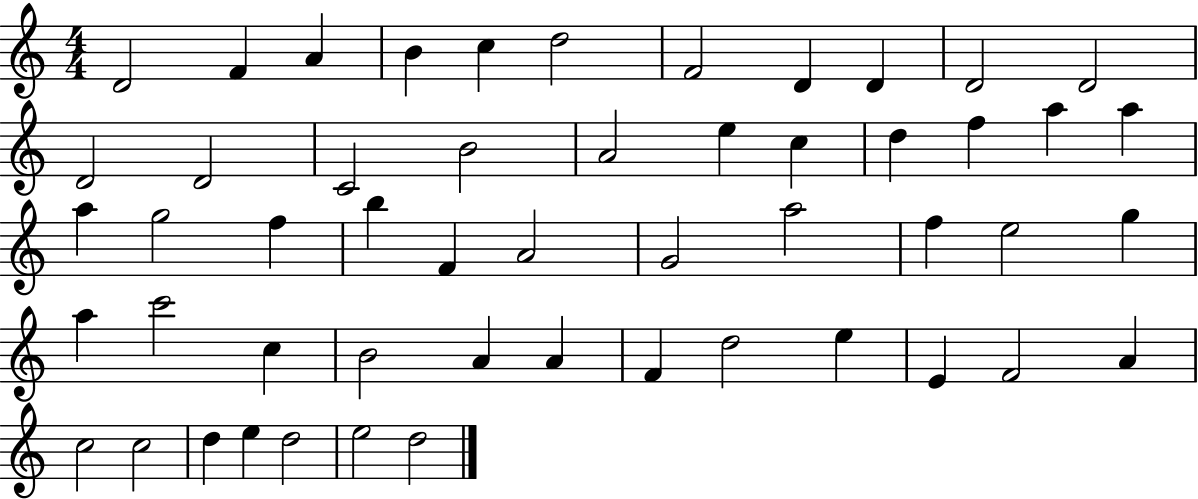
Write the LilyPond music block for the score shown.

{
  \clef treble
  \numericTimeSignature
  \time 4/4
  \key c \major
  d'2 f'4 a'4 | b'4 c''4 d''2 | f'2 d'4 d'4 | d'2 d'2 | \break d'2 d'2 | c'2 b'2 | a'2 e''4 c''4 | d''4 f''4 a''4 a''4 | \break a''4 g''2 f''4 | b''4 f'4 a'2 | g'2 a''2 | f''4 e''2 g''4 | \break a''4 c'''2 c''4 | b'2 a'4 a'4 | f'4 d''2 e''4 | e'4 f'2 a'4 | \break c''2 c''2 | d''4 e''4 d''2 | e''2 d''2 | \bar "|."
}